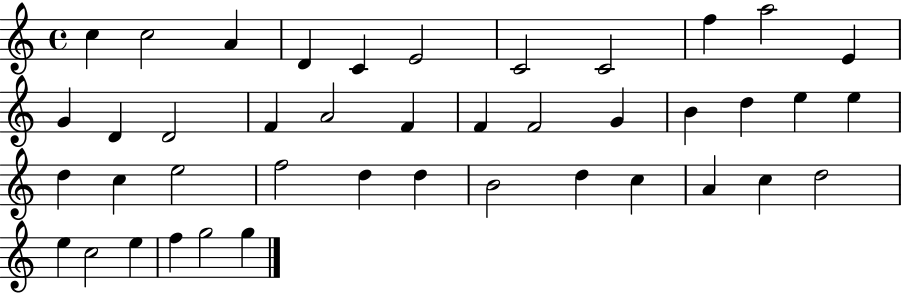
{
  \clef treble
  \time 4/4
  \defaultTimeSignature
  \key c \major
  c''4 c''2 a'4 | d'4 c'4 e'2 | c'2 c'2 | f''4 a''2 e'4 | \break g'4 d'4 d'2 | f'4 a'2 f'4 | f'4 f'2 g'4 | b'4 d''4 e''4 e''4 | \break d''4 c''4 e''2 | f''2 d''4 d''4 | b'2 d''4 c''4 | a'4 c''4 d''2 | \break e''4 c''2 e''4 | f''4 g''2 g''4 | \bar "|."
}